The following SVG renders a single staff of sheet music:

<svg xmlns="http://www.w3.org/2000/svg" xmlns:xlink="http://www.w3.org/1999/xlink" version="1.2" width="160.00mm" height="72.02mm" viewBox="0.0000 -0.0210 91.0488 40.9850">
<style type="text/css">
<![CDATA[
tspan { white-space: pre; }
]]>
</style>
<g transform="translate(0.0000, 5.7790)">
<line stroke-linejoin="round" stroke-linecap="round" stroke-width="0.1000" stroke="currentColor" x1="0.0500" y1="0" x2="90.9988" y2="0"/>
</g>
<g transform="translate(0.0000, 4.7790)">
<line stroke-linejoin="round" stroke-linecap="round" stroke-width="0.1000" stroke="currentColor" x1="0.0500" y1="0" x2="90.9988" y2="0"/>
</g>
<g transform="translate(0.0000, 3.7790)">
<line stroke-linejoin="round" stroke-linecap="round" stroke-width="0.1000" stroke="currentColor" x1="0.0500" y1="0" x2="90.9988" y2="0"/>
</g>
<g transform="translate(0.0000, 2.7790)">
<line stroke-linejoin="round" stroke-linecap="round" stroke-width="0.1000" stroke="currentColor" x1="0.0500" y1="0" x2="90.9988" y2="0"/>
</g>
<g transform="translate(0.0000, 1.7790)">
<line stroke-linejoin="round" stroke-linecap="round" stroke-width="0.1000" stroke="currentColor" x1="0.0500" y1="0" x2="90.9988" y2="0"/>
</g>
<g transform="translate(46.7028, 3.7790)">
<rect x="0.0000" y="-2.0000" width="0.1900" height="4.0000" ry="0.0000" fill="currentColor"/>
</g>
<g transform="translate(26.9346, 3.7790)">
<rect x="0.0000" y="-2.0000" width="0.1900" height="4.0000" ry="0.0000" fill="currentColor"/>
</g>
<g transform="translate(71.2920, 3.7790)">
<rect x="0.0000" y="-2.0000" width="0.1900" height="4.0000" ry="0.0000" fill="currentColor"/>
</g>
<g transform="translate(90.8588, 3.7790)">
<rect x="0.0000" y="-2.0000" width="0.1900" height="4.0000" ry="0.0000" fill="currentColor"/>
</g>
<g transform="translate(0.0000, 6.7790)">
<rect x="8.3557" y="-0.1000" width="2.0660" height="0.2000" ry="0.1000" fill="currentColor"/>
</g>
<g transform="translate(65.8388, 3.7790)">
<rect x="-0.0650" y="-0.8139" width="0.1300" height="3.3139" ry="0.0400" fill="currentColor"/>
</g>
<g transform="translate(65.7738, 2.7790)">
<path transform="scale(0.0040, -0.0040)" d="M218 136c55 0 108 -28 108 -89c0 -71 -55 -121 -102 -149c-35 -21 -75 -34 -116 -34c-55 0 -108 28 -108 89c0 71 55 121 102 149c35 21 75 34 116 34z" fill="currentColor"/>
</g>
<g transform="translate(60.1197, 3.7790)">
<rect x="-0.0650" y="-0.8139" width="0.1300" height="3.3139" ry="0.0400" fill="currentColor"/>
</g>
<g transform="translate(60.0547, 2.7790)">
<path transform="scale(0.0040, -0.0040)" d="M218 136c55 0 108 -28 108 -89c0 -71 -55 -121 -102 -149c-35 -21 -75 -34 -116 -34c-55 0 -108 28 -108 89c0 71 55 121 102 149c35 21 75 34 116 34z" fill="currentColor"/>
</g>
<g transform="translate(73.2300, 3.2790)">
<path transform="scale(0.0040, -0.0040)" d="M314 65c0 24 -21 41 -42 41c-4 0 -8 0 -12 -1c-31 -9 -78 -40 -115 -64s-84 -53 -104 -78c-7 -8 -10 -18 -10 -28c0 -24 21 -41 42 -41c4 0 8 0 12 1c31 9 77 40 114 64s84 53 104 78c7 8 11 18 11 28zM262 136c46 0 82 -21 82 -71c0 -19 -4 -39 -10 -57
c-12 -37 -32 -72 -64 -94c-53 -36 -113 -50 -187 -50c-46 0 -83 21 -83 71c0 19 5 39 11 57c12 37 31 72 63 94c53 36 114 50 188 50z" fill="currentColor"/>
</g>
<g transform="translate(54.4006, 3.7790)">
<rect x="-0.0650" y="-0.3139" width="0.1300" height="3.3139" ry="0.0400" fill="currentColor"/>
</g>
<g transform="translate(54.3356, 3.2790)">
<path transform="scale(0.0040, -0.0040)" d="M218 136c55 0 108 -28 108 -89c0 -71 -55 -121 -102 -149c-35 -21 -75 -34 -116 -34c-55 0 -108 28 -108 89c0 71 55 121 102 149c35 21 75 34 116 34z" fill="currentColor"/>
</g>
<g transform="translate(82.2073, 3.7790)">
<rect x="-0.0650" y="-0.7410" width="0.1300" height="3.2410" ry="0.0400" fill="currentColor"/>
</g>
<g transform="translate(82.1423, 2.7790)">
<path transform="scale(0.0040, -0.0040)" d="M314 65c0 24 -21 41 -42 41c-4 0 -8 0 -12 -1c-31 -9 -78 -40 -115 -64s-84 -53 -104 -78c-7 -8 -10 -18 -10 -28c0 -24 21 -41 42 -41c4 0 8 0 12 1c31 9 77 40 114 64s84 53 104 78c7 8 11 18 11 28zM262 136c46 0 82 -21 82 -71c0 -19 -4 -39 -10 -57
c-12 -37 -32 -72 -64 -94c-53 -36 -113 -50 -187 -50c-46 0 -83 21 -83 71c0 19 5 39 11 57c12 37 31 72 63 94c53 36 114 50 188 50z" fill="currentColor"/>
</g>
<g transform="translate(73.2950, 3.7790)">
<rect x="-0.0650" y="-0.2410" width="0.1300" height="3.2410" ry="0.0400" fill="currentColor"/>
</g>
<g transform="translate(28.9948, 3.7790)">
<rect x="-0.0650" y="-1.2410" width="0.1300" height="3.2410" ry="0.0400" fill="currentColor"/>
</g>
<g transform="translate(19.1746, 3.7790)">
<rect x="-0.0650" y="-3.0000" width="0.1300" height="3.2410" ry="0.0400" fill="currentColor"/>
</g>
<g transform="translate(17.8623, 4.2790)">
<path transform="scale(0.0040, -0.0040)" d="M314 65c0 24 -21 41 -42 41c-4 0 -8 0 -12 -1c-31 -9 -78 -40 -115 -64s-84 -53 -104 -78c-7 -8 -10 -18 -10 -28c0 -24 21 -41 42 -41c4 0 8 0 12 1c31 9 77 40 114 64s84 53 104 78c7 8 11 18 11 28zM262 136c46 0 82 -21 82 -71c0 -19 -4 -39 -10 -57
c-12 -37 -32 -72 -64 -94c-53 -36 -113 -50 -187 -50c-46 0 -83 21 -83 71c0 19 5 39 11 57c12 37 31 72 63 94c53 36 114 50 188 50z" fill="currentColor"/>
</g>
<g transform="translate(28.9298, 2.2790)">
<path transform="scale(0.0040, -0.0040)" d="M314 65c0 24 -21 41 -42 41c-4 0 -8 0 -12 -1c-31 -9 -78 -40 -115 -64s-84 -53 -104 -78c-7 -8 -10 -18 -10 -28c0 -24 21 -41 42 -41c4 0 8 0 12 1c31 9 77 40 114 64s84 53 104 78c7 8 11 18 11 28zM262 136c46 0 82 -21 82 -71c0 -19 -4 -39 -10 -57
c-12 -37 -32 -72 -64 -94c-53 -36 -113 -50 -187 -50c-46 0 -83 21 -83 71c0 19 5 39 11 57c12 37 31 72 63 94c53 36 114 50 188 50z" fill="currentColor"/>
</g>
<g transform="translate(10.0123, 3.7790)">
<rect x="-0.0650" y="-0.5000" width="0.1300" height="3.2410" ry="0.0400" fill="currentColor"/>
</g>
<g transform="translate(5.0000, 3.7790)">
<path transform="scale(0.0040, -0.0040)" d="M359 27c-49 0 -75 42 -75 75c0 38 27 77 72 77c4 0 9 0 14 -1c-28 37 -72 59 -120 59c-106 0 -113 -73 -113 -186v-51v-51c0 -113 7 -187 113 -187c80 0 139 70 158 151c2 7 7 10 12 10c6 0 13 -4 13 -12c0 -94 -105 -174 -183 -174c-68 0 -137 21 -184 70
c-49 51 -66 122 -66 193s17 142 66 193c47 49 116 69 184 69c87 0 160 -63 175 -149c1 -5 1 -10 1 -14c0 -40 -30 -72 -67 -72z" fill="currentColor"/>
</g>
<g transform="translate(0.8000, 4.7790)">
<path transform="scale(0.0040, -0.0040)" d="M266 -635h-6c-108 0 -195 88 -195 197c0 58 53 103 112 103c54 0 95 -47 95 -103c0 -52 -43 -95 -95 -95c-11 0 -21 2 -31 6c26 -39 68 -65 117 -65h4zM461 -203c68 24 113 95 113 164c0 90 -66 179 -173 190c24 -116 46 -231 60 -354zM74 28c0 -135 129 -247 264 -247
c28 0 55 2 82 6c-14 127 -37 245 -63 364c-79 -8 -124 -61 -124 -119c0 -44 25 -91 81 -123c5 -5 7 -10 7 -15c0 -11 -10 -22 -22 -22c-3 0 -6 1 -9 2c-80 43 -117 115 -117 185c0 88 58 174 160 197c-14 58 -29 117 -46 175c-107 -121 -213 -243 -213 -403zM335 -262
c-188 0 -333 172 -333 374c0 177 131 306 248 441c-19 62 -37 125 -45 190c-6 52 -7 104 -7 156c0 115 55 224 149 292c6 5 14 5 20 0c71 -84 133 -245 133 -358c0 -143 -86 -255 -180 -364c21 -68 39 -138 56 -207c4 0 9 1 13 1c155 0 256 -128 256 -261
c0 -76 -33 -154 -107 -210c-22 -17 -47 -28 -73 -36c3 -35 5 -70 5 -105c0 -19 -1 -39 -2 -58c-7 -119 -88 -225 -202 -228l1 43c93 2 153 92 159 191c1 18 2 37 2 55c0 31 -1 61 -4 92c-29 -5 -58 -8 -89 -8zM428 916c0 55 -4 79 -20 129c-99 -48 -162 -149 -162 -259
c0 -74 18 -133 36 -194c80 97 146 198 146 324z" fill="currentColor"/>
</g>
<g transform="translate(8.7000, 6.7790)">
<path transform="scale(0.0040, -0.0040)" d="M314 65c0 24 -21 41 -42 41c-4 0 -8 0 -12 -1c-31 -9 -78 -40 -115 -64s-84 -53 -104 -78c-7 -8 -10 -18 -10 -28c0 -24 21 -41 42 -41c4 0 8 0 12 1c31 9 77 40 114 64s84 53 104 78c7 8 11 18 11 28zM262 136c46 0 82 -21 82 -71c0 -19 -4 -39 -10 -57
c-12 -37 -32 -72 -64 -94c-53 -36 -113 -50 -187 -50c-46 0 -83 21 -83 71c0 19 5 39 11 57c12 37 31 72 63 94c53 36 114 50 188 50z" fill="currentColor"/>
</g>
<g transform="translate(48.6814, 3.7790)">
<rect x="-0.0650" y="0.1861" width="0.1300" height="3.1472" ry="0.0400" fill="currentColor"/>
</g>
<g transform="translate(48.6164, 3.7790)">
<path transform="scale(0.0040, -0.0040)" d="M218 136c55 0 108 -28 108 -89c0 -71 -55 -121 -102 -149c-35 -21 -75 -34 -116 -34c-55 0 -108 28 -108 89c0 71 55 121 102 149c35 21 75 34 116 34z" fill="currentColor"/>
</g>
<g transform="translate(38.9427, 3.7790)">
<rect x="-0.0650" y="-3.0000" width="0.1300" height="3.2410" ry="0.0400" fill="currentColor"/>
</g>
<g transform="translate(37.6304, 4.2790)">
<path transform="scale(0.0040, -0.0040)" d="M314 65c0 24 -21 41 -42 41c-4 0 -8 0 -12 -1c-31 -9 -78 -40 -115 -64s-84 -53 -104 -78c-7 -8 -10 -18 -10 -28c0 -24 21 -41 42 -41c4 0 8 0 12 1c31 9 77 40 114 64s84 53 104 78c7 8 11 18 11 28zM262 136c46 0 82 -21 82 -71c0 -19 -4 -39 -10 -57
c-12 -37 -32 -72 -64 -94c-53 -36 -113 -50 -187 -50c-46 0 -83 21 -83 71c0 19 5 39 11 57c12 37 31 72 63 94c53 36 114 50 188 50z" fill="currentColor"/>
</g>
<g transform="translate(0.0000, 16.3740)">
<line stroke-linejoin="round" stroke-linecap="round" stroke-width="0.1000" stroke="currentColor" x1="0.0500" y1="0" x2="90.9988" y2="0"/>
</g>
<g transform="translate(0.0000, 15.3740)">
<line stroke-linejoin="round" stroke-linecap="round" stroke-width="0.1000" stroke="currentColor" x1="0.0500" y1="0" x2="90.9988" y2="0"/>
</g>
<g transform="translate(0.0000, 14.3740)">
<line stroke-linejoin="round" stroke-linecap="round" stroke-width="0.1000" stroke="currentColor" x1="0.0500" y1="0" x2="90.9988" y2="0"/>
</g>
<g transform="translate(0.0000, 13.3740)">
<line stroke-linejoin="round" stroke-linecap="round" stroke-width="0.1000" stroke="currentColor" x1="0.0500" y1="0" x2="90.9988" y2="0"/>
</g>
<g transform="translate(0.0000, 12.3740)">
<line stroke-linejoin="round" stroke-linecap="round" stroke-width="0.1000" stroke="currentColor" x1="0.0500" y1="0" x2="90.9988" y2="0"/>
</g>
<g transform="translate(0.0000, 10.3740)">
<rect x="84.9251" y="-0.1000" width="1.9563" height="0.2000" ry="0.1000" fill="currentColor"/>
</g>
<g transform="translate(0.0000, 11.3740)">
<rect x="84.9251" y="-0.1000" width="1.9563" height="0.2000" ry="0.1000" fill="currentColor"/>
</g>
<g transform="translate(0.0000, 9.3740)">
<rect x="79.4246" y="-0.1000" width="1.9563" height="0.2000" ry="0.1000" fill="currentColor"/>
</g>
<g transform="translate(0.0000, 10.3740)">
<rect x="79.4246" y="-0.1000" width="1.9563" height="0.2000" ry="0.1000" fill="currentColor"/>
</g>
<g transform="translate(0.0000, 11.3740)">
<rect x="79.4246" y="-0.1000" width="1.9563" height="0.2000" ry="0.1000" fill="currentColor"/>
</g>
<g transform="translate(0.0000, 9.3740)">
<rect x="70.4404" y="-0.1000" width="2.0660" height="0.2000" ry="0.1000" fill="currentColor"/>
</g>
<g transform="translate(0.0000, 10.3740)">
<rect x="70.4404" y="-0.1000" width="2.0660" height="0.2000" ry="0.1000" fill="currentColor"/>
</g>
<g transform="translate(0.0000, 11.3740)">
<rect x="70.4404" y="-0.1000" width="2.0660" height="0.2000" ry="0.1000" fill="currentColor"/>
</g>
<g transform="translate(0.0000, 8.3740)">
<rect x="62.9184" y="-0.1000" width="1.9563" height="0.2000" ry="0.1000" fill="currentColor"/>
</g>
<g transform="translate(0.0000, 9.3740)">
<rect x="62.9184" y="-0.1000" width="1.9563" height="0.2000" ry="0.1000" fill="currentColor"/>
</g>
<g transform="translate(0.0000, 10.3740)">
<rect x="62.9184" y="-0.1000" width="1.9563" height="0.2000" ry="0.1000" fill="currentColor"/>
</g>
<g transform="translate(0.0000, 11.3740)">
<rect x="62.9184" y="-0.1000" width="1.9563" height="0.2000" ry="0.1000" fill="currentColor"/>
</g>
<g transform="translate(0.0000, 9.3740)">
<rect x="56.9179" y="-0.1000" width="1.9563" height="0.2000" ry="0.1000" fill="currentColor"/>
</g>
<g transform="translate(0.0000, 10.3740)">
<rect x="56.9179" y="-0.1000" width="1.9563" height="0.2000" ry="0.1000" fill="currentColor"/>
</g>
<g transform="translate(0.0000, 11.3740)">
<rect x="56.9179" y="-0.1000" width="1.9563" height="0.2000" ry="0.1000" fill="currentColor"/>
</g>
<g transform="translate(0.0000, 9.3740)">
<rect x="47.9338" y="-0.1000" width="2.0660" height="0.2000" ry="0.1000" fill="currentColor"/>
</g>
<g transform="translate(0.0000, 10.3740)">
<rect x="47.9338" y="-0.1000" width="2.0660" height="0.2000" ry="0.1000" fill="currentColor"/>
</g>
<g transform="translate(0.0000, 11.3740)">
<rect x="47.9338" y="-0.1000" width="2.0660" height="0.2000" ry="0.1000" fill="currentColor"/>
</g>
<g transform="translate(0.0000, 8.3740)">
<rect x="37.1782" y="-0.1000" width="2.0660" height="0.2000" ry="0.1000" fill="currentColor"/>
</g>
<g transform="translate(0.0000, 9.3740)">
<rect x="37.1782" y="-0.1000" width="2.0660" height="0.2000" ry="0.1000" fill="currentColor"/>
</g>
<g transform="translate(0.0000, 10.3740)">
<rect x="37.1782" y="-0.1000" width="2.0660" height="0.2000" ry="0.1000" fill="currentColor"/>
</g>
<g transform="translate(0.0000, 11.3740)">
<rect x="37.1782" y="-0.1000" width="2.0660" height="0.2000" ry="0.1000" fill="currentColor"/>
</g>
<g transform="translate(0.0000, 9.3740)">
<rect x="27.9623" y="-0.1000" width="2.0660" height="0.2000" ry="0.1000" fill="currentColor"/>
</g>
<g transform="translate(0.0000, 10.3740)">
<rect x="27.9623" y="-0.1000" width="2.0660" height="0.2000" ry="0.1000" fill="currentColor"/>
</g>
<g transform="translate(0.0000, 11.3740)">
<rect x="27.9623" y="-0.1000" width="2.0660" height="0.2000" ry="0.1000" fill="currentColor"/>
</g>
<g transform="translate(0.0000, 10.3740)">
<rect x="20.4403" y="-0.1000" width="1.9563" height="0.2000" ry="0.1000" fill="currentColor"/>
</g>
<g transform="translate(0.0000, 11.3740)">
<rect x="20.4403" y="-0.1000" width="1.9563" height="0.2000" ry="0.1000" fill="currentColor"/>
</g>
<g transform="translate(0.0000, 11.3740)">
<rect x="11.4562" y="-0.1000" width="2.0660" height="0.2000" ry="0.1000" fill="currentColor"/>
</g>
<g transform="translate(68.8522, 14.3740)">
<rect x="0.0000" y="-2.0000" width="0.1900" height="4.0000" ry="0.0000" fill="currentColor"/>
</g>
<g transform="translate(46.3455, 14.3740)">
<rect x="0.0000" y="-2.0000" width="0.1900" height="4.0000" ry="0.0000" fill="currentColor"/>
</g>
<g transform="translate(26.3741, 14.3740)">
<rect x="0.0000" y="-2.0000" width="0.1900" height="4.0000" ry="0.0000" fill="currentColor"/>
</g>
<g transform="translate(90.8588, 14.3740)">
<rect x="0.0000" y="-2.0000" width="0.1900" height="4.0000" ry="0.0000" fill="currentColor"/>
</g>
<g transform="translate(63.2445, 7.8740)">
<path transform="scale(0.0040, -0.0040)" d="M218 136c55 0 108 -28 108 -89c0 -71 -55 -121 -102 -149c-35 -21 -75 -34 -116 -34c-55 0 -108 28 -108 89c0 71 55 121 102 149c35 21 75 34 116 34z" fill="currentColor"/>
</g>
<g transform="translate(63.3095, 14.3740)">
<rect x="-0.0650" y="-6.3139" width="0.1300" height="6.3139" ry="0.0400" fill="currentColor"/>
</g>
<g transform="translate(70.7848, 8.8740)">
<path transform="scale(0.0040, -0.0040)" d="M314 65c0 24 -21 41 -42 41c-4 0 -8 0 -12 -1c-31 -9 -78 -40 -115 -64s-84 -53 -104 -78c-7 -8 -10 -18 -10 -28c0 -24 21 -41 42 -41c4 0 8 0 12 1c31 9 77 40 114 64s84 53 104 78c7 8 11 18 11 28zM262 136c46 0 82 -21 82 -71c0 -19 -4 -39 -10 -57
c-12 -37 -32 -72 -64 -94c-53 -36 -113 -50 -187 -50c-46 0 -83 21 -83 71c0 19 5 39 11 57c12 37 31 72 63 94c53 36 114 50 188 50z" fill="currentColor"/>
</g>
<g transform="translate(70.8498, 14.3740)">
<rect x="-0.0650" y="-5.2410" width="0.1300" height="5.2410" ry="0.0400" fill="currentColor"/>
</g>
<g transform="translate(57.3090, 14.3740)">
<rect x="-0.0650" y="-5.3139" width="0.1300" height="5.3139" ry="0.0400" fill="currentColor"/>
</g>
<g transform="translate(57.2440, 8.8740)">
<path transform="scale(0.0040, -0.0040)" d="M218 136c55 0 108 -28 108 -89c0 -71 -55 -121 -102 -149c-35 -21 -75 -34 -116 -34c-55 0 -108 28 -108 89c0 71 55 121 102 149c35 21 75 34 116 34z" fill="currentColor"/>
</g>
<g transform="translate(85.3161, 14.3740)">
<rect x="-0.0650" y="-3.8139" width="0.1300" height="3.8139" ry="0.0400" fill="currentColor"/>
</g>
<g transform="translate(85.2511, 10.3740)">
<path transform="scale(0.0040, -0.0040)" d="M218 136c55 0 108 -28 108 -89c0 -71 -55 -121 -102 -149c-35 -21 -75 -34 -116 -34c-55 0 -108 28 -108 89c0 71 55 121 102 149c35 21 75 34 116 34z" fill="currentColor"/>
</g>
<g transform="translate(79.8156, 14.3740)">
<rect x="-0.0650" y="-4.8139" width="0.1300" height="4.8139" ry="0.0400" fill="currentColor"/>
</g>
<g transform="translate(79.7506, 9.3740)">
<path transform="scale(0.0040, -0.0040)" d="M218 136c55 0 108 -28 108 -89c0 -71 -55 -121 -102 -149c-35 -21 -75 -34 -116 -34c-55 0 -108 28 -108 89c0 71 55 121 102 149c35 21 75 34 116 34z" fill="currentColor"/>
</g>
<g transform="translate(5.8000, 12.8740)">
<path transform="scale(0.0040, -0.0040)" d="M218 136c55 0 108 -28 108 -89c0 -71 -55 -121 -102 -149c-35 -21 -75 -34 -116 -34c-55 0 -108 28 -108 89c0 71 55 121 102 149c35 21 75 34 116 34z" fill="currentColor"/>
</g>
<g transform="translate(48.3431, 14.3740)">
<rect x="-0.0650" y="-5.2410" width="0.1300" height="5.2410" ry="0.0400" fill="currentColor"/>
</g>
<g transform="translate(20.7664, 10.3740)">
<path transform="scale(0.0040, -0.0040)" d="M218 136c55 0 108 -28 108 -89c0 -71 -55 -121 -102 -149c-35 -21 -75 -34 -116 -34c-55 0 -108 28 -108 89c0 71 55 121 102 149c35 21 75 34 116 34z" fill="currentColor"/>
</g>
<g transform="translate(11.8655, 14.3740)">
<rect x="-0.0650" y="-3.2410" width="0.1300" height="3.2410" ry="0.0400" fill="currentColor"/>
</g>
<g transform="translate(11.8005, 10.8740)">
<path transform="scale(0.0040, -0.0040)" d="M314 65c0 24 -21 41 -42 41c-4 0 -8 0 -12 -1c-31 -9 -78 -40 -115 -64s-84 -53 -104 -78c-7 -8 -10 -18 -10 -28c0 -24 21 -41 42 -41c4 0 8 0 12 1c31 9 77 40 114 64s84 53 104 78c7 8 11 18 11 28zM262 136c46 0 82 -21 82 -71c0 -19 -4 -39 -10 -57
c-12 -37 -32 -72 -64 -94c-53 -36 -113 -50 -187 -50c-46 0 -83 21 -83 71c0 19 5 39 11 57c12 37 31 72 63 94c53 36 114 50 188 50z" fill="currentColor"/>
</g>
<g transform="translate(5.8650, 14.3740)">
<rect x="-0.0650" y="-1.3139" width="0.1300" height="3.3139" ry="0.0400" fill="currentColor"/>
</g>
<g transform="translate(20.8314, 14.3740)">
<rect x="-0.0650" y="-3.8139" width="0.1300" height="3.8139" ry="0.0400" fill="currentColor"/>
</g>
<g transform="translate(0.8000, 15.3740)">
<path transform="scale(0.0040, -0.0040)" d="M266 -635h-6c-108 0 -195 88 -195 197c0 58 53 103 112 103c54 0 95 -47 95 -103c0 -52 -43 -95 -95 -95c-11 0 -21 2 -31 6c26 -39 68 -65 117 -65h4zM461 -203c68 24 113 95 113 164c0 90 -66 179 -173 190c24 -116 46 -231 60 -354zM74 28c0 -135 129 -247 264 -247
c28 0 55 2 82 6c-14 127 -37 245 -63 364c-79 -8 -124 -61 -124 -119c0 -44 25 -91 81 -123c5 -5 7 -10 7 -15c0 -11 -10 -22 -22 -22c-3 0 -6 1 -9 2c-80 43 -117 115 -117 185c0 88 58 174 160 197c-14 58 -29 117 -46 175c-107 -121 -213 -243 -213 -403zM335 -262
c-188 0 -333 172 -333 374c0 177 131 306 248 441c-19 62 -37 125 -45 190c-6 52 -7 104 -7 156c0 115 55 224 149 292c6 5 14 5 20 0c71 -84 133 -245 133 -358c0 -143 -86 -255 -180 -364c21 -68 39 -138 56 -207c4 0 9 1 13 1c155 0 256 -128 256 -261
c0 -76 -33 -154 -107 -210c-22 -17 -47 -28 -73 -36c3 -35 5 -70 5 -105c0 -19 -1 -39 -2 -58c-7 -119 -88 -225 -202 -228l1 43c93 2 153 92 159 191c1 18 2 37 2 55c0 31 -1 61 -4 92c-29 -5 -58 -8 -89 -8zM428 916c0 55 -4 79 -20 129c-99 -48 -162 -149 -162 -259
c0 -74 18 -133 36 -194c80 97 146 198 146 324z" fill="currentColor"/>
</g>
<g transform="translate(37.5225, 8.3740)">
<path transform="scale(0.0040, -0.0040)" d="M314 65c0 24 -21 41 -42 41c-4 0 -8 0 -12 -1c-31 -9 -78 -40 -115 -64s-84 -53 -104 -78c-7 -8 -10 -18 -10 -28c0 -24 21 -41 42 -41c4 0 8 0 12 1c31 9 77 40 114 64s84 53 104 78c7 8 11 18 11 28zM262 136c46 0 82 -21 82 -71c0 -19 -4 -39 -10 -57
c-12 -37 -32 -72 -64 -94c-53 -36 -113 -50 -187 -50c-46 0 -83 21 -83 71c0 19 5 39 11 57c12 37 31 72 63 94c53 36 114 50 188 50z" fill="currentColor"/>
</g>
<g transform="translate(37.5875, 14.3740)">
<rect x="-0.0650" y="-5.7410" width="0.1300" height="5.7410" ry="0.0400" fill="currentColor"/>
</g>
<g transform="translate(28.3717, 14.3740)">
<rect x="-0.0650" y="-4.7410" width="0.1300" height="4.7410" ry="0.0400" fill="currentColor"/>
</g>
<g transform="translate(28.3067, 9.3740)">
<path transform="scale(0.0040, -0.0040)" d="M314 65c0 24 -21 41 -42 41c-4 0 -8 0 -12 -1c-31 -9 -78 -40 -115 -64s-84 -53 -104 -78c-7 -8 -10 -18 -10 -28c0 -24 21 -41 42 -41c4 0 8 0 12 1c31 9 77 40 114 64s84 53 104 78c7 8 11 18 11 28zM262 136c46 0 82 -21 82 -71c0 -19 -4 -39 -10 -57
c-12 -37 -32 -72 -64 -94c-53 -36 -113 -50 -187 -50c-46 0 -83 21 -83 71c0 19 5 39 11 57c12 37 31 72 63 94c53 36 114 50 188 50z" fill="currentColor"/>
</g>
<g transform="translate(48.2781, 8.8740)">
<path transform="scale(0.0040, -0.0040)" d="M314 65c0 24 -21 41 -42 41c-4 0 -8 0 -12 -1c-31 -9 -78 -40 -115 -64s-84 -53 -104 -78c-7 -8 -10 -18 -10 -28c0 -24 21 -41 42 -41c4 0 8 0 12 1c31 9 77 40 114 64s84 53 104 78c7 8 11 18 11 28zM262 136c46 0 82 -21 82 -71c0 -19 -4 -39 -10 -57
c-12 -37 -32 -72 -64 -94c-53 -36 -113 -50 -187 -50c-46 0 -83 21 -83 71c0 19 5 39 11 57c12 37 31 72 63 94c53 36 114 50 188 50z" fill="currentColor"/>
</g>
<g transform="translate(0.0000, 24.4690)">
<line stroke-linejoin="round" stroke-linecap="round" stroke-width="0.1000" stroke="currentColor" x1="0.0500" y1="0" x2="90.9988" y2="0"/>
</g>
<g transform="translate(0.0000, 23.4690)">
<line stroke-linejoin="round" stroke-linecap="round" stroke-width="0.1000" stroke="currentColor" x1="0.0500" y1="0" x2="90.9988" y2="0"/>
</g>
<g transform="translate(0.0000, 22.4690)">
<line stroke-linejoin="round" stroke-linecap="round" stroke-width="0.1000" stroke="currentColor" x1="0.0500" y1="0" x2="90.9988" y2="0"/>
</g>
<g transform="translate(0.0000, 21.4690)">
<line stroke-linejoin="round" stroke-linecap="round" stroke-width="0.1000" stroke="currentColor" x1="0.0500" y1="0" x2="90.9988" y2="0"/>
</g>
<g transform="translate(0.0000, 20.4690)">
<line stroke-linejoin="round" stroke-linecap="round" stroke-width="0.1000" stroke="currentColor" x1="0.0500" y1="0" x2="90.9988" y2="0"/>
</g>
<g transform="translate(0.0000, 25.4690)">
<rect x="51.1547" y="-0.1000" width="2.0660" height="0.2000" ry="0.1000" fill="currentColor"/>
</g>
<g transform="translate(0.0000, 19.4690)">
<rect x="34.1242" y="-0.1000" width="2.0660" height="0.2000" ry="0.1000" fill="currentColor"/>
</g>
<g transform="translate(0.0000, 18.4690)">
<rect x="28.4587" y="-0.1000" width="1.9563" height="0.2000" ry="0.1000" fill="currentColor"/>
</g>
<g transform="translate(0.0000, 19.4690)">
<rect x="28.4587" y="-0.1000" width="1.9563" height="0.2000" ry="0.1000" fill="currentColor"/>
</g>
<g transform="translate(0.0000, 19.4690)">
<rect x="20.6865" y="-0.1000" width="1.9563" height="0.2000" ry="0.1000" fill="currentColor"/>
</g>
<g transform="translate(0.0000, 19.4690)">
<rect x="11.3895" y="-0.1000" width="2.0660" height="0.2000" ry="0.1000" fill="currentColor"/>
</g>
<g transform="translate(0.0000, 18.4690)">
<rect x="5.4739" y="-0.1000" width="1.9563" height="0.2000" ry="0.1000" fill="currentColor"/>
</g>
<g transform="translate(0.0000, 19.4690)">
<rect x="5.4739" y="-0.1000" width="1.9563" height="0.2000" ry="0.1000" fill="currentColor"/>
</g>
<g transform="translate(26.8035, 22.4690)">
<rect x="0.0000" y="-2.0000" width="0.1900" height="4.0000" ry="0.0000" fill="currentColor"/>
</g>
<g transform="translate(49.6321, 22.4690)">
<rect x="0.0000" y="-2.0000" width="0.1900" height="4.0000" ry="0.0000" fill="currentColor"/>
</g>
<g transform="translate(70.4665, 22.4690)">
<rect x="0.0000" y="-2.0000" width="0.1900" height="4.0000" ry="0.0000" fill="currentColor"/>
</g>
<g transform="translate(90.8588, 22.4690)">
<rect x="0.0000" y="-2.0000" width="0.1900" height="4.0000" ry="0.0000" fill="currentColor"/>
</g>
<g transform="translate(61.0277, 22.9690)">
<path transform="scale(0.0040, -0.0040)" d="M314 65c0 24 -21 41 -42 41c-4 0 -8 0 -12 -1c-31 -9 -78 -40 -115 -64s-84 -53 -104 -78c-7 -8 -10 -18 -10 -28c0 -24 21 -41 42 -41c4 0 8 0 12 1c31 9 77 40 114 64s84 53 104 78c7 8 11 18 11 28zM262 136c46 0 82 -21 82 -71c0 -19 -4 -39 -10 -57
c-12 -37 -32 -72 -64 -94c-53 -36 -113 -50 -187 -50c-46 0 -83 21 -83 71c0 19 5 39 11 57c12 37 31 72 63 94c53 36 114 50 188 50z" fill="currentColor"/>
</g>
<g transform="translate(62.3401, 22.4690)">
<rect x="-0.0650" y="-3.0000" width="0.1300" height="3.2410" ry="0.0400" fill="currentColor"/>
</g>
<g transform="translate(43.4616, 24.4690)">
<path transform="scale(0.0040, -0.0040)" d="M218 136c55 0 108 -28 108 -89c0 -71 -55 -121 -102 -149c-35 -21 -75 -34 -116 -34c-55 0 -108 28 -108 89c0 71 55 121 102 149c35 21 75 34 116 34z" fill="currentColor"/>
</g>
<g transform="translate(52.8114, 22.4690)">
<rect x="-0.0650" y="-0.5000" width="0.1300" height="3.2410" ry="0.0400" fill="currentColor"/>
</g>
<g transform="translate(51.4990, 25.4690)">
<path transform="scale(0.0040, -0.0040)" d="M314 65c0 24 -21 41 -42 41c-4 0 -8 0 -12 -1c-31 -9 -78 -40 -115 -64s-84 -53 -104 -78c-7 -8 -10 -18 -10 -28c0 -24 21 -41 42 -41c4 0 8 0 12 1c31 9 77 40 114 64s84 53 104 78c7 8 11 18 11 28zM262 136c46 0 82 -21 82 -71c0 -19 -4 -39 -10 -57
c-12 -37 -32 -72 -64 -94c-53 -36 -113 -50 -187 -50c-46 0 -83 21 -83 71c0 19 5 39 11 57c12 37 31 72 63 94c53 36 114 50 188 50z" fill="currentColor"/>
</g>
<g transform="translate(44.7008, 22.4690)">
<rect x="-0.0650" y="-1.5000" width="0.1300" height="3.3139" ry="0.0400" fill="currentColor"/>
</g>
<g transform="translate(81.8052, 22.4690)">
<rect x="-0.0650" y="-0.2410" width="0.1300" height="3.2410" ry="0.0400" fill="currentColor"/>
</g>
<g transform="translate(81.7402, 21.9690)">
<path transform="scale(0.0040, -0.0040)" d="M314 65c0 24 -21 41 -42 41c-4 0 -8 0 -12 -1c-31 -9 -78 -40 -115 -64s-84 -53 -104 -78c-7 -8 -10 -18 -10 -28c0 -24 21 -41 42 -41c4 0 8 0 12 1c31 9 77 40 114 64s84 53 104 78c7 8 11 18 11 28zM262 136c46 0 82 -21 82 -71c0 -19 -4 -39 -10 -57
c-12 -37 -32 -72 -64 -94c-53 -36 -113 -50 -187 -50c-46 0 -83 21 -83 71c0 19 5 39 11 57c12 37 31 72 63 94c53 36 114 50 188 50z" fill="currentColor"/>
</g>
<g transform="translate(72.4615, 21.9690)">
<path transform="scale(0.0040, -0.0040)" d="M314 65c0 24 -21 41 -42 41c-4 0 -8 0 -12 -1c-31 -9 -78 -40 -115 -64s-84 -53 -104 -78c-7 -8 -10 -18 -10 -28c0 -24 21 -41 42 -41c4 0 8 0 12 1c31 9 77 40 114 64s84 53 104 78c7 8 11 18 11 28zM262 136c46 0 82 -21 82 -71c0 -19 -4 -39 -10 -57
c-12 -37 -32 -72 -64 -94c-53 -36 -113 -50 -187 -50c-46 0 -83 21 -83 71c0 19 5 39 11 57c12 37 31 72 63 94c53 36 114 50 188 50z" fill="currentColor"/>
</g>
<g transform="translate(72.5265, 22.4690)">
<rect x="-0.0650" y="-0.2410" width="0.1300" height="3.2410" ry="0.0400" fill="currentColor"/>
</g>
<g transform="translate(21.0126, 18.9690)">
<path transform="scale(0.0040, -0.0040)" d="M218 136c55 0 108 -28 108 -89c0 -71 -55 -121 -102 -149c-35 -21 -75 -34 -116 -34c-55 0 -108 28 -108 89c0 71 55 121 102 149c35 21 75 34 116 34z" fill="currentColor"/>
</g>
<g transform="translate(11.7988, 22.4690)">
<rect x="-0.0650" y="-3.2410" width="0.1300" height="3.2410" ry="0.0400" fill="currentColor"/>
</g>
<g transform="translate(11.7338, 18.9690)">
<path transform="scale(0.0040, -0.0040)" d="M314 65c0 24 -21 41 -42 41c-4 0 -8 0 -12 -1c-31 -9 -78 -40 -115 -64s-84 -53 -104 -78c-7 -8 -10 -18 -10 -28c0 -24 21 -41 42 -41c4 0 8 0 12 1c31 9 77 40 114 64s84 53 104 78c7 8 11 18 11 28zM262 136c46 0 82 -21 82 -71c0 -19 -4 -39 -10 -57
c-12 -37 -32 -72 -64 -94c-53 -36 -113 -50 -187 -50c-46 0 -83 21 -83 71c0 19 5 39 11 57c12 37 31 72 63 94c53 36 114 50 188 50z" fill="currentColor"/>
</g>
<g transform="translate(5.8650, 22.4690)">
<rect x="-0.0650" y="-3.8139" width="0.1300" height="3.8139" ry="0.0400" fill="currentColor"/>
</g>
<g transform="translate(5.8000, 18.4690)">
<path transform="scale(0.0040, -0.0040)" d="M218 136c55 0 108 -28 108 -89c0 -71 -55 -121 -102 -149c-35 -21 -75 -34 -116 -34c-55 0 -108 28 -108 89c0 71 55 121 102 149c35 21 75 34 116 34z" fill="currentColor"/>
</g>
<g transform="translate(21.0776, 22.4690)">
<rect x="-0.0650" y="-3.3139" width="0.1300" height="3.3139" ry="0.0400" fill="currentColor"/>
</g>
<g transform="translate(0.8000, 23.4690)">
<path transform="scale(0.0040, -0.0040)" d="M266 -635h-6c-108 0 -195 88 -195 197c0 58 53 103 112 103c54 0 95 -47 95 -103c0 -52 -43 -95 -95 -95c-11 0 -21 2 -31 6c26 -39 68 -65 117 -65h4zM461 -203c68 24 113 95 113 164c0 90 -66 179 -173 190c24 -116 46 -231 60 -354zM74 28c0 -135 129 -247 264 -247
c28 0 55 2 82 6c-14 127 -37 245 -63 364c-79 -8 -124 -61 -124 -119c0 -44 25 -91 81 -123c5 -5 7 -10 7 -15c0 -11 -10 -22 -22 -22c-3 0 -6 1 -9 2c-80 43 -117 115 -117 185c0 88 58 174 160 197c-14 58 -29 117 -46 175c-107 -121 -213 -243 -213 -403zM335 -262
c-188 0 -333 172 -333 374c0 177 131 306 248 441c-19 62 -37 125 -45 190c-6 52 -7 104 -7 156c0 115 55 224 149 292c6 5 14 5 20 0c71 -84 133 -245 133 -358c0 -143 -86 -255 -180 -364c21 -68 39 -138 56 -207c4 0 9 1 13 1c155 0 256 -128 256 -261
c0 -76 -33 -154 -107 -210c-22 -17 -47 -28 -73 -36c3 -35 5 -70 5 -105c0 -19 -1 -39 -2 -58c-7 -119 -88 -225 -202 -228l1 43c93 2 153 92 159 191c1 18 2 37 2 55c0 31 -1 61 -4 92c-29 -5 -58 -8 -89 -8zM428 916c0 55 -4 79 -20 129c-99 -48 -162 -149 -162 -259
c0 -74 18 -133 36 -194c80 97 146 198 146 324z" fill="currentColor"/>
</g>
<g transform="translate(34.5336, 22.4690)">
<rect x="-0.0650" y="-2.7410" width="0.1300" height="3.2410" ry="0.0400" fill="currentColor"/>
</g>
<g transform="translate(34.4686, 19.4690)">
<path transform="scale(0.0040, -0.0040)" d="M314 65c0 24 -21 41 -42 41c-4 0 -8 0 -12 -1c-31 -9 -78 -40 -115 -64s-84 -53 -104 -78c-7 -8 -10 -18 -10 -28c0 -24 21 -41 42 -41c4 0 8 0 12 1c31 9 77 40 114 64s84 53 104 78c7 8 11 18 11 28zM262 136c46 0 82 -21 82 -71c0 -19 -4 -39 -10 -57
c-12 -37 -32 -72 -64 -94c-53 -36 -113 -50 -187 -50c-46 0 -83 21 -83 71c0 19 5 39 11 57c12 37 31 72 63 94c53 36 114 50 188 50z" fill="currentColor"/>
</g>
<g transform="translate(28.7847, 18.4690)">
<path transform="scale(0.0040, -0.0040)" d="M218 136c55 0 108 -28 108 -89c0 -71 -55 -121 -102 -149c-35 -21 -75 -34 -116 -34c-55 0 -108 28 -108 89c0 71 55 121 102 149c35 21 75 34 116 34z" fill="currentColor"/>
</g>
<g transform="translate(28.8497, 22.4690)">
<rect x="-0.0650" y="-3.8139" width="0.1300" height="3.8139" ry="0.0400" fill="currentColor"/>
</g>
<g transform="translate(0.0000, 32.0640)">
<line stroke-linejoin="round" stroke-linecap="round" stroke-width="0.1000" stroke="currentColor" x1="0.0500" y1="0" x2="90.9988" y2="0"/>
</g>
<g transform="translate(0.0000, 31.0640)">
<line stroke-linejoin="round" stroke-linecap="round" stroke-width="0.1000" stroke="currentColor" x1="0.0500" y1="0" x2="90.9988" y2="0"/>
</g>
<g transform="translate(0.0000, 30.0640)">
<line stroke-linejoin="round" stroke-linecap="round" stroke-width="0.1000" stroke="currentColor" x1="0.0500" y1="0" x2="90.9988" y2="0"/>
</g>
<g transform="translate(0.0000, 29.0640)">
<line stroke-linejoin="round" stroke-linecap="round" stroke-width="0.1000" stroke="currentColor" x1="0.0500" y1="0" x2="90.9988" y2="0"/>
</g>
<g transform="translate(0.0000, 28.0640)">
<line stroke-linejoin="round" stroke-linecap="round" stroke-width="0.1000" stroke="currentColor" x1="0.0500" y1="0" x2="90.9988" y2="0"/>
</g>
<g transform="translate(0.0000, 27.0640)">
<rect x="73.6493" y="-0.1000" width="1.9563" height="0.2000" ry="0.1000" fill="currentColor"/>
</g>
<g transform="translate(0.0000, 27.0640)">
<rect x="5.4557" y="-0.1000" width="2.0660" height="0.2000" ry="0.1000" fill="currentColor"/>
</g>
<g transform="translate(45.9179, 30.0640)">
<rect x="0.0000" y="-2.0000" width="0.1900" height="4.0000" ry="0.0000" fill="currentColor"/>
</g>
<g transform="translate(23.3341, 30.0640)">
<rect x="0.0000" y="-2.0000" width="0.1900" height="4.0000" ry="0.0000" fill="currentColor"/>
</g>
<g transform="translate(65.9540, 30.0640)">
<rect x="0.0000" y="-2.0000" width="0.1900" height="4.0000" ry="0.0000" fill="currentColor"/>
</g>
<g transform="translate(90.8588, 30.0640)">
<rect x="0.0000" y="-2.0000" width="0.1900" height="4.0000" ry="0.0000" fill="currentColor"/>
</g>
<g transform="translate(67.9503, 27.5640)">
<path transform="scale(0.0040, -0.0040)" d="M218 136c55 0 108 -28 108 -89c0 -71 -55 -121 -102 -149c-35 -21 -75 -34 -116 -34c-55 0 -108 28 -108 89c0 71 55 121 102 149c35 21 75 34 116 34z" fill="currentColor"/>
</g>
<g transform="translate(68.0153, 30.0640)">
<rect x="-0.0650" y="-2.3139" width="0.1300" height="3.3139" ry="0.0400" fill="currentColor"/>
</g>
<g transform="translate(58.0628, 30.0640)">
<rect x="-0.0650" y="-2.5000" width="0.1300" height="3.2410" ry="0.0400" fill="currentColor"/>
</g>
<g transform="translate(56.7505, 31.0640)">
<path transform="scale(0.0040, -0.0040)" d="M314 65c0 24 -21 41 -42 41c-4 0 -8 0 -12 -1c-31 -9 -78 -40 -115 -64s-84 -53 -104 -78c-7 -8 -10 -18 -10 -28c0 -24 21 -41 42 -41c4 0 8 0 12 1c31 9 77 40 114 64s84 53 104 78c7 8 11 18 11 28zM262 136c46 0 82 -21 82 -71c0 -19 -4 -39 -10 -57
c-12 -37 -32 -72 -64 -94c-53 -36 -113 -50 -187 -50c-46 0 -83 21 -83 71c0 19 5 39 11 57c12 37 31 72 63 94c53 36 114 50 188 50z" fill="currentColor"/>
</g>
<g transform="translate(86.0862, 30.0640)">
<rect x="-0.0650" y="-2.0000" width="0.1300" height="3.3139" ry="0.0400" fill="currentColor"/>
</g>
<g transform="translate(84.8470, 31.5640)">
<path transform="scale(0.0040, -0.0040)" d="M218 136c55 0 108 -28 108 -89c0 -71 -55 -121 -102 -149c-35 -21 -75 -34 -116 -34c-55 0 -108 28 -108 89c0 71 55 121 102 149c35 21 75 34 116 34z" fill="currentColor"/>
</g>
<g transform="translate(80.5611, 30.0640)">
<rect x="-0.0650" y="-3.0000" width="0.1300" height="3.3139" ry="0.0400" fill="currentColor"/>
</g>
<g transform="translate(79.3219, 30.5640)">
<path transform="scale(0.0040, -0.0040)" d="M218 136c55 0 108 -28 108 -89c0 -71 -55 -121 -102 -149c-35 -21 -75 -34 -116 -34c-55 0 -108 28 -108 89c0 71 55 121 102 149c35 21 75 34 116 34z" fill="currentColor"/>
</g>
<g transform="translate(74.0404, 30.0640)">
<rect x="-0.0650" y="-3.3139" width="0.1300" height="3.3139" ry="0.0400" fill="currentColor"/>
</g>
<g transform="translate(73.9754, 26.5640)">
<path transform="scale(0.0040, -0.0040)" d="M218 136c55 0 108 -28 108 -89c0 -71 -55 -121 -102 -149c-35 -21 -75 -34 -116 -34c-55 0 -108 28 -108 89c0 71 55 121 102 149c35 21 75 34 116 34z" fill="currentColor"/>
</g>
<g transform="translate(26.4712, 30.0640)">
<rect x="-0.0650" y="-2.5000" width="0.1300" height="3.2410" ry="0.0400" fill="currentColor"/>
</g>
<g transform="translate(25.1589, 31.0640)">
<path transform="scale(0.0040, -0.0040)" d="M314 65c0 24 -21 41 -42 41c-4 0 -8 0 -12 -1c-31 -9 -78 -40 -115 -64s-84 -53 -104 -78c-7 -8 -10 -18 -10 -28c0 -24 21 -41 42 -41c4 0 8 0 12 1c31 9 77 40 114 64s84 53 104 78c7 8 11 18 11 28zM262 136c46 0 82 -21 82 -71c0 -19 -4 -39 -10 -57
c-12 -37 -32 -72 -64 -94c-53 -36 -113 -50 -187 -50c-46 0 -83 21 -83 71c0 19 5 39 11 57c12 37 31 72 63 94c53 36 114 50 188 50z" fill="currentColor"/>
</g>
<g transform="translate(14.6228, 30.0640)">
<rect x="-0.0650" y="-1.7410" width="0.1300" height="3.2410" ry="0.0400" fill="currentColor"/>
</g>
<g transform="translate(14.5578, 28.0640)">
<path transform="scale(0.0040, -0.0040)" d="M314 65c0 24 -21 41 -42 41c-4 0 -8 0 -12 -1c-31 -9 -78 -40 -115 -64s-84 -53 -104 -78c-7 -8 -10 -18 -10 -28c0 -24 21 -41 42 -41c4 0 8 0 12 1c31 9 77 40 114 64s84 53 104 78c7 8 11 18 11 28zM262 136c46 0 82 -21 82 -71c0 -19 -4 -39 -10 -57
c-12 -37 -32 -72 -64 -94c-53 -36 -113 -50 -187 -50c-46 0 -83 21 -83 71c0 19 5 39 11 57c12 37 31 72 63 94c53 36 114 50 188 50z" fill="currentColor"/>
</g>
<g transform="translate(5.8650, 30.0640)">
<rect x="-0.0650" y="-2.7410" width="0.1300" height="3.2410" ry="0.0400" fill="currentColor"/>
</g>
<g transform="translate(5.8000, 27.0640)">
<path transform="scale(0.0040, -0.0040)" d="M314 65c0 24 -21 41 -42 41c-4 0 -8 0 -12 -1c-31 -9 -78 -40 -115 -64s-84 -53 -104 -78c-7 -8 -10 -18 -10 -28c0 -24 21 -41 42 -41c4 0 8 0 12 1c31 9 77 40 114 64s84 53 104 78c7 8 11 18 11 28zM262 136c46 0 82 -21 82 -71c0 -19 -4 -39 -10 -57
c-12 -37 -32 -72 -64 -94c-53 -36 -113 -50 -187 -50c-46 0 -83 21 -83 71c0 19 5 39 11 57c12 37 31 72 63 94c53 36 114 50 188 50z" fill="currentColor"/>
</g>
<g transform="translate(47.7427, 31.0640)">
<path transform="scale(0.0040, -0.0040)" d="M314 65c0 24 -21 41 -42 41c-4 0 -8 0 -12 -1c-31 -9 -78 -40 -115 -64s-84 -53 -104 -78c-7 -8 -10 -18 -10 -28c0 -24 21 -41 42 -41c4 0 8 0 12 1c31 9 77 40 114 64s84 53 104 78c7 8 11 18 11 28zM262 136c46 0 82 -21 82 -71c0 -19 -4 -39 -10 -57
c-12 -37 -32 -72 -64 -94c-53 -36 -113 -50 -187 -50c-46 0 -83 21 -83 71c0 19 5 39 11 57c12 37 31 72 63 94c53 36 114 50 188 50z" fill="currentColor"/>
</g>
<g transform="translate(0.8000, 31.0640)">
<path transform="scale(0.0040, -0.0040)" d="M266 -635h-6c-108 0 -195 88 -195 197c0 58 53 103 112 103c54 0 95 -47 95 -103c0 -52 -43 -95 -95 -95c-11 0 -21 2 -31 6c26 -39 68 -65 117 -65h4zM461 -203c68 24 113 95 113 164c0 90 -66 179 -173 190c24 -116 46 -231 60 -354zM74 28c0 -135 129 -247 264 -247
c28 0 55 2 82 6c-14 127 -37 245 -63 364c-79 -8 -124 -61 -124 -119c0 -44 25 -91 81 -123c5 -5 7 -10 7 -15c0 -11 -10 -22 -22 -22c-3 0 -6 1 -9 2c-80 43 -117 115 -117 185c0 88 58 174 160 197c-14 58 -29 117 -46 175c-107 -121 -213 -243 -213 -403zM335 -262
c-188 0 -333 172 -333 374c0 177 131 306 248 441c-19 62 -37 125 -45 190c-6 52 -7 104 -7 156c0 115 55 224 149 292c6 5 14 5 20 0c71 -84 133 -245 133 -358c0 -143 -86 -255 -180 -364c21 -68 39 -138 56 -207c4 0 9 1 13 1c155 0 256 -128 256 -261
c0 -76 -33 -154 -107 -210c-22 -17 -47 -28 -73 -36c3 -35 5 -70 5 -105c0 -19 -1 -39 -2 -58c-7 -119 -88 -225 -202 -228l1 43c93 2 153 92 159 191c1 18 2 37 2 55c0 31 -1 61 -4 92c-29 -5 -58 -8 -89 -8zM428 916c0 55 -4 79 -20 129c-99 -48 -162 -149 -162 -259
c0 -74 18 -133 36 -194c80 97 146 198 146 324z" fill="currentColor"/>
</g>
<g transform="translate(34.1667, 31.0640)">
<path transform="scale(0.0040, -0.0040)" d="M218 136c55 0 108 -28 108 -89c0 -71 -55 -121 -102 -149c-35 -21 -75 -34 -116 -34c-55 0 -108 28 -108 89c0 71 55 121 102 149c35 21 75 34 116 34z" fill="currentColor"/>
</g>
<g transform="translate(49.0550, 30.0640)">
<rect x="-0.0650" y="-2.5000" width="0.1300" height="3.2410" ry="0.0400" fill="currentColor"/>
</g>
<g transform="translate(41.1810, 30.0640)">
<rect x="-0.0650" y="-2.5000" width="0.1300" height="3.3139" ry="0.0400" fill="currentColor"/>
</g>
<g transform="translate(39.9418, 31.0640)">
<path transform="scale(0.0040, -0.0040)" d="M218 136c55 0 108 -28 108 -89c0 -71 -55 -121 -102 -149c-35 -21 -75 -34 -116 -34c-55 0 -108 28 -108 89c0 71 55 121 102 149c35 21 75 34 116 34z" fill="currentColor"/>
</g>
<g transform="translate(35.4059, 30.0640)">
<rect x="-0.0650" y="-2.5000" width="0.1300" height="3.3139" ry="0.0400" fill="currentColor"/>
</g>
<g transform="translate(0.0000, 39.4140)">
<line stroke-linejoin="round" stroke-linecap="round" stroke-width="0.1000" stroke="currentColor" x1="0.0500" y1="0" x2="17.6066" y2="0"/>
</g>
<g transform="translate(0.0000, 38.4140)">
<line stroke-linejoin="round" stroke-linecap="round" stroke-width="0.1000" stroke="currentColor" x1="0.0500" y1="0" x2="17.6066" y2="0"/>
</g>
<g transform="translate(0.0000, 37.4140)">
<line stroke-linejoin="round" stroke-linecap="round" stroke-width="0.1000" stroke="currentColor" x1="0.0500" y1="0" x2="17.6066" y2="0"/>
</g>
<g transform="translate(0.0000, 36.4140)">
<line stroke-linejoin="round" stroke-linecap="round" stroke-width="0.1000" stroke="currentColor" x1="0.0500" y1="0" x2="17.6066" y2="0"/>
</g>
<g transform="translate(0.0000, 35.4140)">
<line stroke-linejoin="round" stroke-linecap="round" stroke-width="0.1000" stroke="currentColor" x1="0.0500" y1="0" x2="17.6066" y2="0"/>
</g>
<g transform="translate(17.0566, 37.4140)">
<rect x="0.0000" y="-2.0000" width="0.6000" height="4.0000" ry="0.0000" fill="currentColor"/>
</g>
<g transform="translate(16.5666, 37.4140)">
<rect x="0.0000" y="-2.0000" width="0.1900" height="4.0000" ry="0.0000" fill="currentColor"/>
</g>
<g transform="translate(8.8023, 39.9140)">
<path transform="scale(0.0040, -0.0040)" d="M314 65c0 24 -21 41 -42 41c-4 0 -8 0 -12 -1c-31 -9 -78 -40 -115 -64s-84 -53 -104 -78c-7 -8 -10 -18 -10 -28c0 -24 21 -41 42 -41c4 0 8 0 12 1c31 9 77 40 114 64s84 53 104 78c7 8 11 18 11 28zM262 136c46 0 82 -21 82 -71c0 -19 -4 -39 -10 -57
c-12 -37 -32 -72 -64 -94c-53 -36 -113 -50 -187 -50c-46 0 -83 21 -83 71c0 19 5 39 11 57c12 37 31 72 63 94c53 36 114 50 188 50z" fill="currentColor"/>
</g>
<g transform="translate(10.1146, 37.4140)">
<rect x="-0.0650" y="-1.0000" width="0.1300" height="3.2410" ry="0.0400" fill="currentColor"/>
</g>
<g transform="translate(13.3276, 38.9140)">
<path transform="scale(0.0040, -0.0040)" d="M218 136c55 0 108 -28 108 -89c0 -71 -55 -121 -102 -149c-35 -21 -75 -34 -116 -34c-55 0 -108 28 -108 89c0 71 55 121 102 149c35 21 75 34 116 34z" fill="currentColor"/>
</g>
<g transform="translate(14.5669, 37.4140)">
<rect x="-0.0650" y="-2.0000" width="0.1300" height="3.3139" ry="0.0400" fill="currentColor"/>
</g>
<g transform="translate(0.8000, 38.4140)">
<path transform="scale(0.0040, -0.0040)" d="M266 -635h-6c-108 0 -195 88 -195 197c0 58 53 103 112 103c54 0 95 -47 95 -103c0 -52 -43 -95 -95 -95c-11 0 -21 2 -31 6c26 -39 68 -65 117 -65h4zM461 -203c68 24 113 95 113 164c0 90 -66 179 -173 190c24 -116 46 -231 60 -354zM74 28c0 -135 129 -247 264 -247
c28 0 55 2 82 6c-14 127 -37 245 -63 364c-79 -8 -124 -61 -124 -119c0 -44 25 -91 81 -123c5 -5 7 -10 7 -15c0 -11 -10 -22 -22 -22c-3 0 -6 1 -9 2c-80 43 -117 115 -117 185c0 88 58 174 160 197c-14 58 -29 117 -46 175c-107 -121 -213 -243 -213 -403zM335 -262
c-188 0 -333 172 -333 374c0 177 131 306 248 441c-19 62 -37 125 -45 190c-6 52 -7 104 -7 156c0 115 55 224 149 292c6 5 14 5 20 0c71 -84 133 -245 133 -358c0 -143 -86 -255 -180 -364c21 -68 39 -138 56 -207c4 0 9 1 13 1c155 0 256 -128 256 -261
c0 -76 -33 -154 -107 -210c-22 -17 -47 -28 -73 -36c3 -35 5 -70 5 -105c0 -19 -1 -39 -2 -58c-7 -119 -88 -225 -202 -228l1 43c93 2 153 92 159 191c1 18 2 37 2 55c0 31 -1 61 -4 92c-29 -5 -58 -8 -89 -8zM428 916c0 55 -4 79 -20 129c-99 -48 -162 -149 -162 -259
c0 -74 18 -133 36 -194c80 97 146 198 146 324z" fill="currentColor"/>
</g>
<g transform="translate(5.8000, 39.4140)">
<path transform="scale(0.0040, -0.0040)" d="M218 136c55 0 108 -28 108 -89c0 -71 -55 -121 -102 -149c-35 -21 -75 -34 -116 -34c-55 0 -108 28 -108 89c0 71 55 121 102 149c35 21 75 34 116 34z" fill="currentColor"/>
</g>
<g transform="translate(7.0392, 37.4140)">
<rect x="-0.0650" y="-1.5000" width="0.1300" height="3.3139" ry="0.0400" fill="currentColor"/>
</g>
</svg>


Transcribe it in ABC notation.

X:1
T:
M:C
L:1/8
K:C
C4 A4 | e4 A4 | B2 c2 d2 d2 | c4 d4 |
e2 b4 c'2 | e'4 g'4 | f'4 f'2 a'2 | f'4 e'2 c'2 |
c'2 b4 b2 | c'2 a4 E2 | C4 A4 | c4 c4 |
a4 f4 | G4 G2 G2 | G4 G4 | g2 b2 A2 F2 |
E2 D4 F2 |]